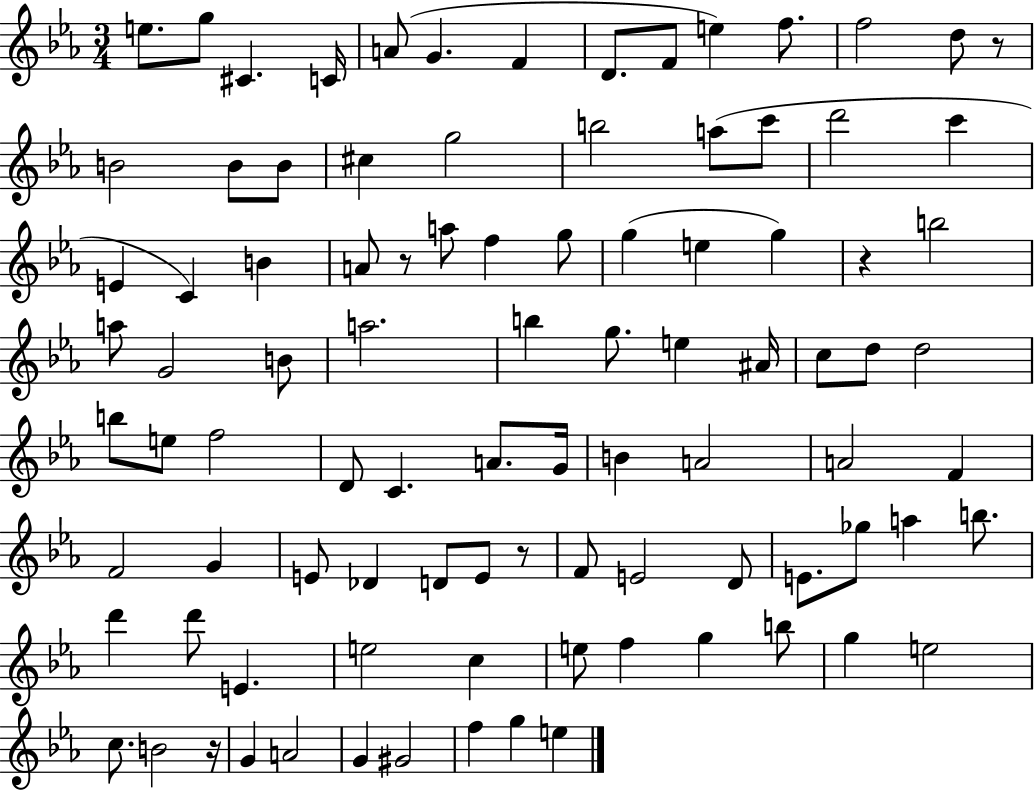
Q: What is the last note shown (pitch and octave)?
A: E5